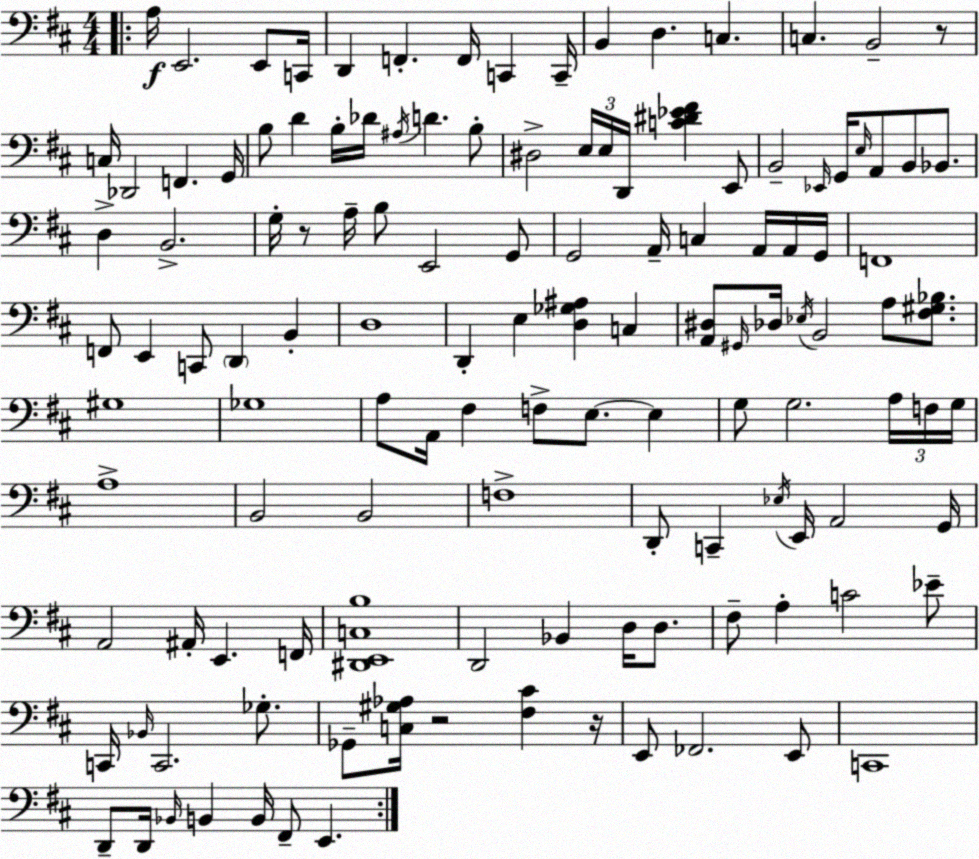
X:1
T:
M:4/4
L:1/8
K:D clef=bass
|: !f!A,/2 E,,6 E,, =C,,/2 | D,,2 .=F,,3 =F,,/2 =C,,2 !tenuto!=C,,/2 | B,,2 D,3 =C,3 | =C,3 !tenuto!B,,4 z |
=C,/2 _D,,4 =F,,3 G,,/2 | B, D2 .B,/2 _D/2 {/^A,/2} =D3 .B, | !accent!^D,4 (3E,/2 E,/2 =D,,/2 [=C^D_EF]2 =E,, | !tenuto!B,,4 {_E,,/2} G,,/2 {=E,/2} A,, B,, _B,,3/2 |
!accent!D,2 !accent!B,,6 | .G,/2 z !tenuto!A,/2 B, E,,4 G,, | G,,4 !tenuto!A,,/2 =C,2 A,,/2 A,,/2 G,,/2 | =F,,8 |
=F,, E,,2 =C,, D,,2 .B,,2 | D,8 | .D,,2 E,2 [D,_G,^A,]2 =C,2 | [A,,^D,] {^G,,/2} _D,/2 {/_E,/2} B,,4 A, [F,^G,_B,]3/2 |
^G,8 | _G,8 | A, A,,/2 F,2 !accent!=F, E,3/2- E,2 | G, G,6 (3A,/2 =F,/2 G,/2 |
!accent!A,8 | B,,4 B,,4 | !accent!=F,8 | .D,, !tenuto!=C,,2 {/_E,/2} =E,,/2 A,,4 G,,/2 |
A,,4 .^A,,/2 E,,3 =F,,/2 | [^D,,E,,=C,B,]8 | D,,4 _B,,2 D,/2 D,3/2 | !tenuto!F, .A,2 =C4 !tenuto!_E |
=C,,/2 {_B,,/2} =C,,6 ._G,3/2 | !tenuto!_G,, [=C,^G,_A,]/2 z4 [F,^C]2 z/2 | E,, _F,,6 E,, | =C,,8 |
!tenuto!D,, D,,/2 {_B,,/2} =B,,2 =B,,/2 !tenuto!F,, E,,3 :|